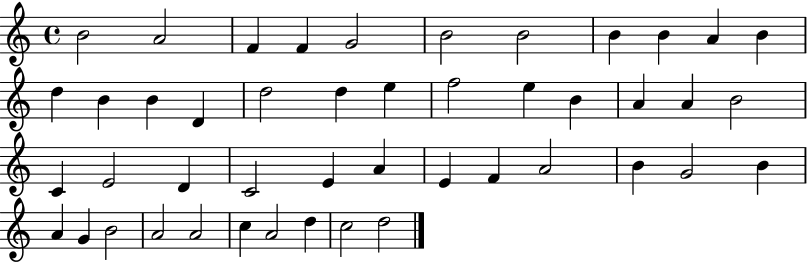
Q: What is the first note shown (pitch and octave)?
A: B4